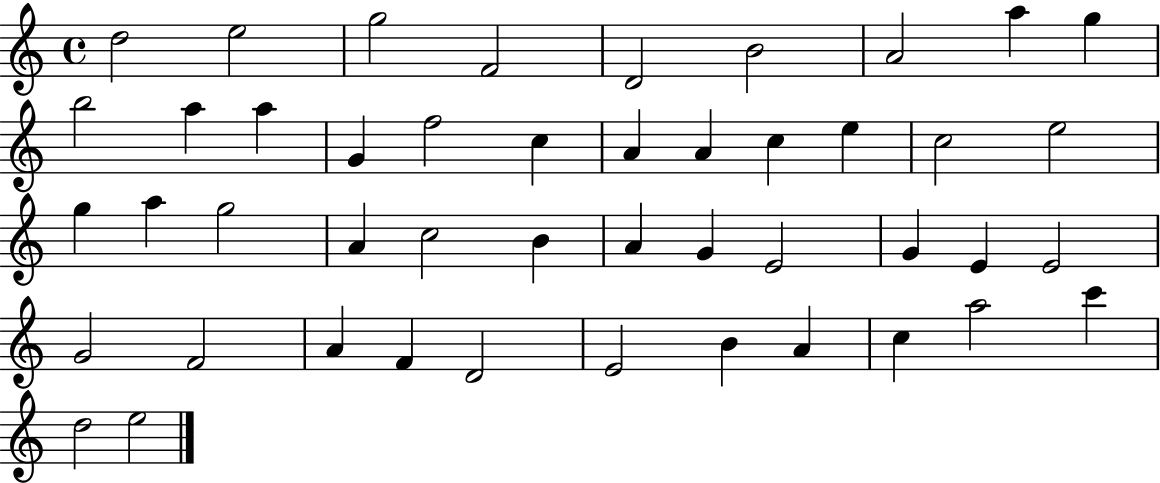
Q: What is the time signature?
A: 4/4